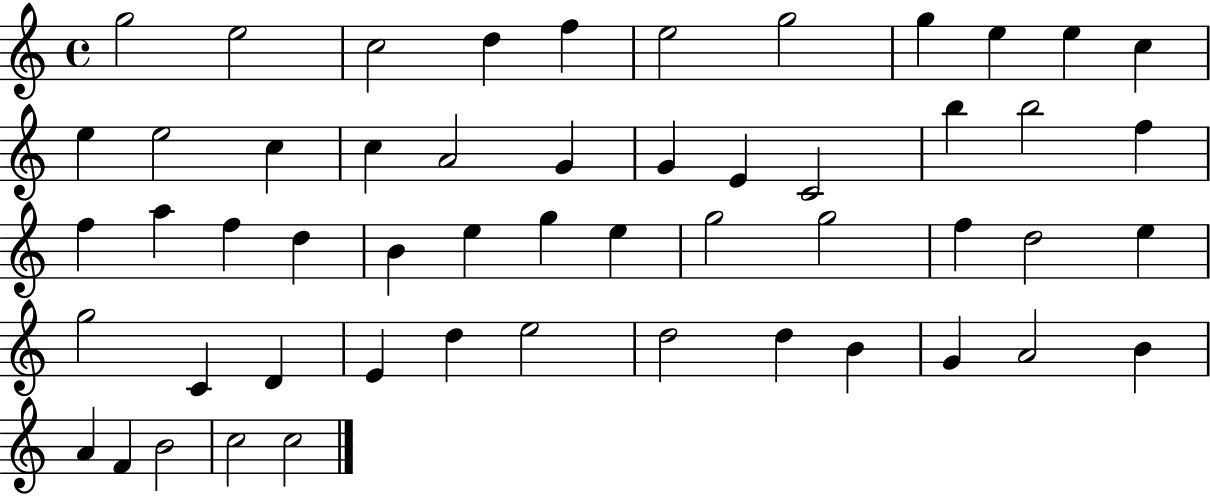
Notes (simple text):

G5/h E5/h C5/h D5/q F5/q E5/h G5/h G5/q E5/q E5/q C5/q E5/q E5/h C5/q C5/q A4/h G4/q G4/q E4/q C4/h B5/q B5/h F5/q F5/q A5/q F5/q D5/q B4/q E5/q G5/q E5/q G5/h G5/h F5/q D5/h E5/q G5/h C4/q D4/q E4/q D5/q E5/h D5/h D5/q B4/q G4/q A4/h B4/q A4/q F4/q B4/h C5/h C5/h